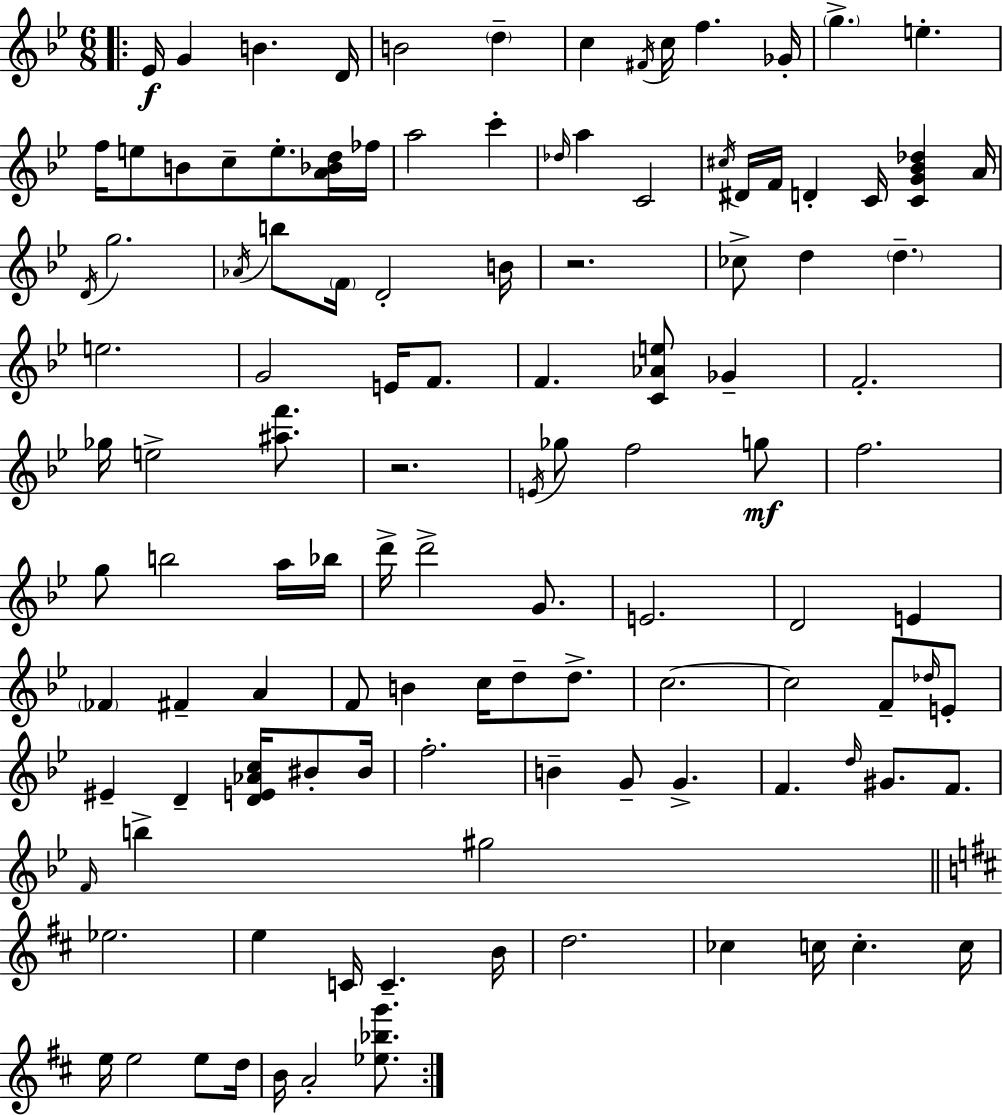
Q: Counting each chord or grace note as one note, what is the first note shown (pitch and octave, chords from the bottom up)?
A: Eb4